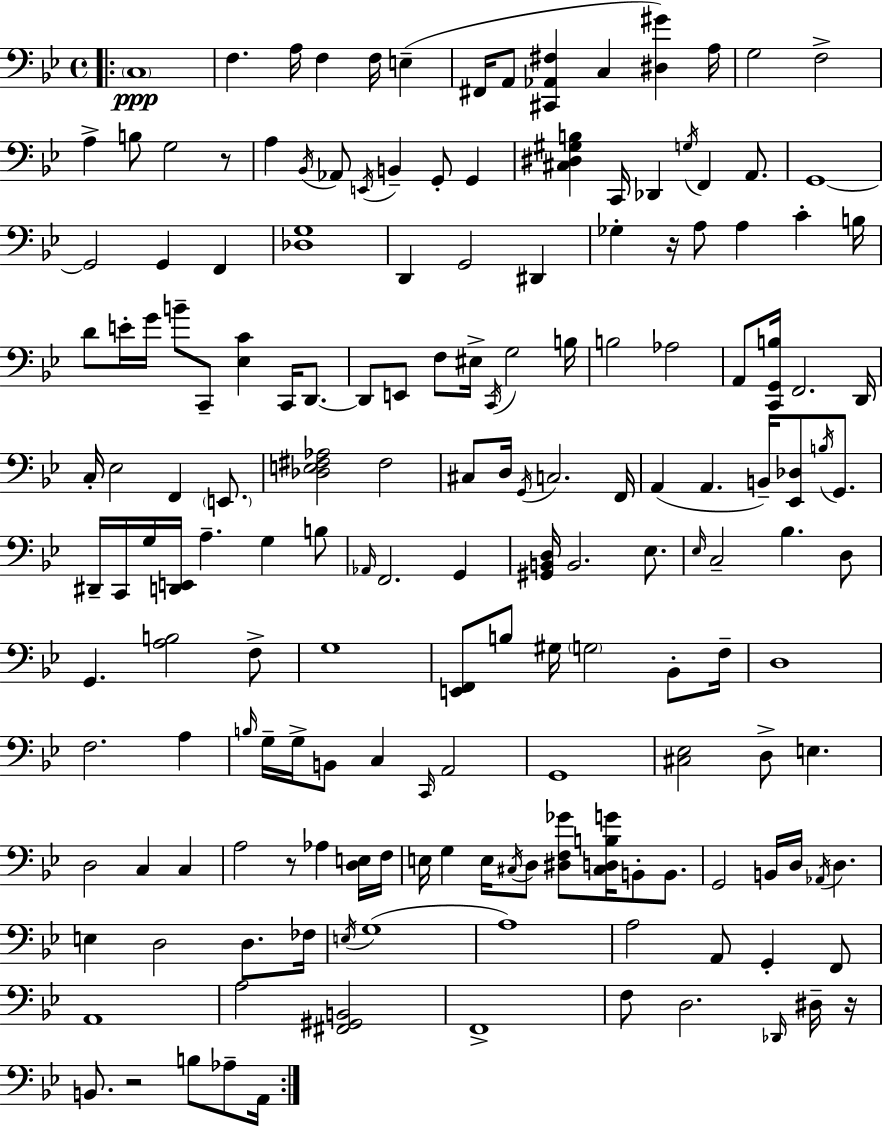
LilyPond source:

{
  \clef bass
  \time 4/4
  \defaultTimeSignature
  \key g \minor
  \repeat volta 2 { \bar ".|:" \parenthesize c1\ppp | f4. a16 f4 f16 e4--( | fis,16 a,8 <cis, aes, fis>4 c4 <dis gis'>4) a16 | g2 f2-> | \break a4-> b8 g2 r8 | a4 \acciaccatura { bes,16 } aes,8 \acciaccatura { e,16 } b,4-- g,8-. g,4 | <cis dis gis b>4 c,16 des,4 \acciaccatura { g16 } f,4 a,8. | g,1~ | \break g,2 g,4 f,4 | <des g>1 | d,4 g,2 dis,4 | ges4-. r16 a8 a4 c'4-. b16 | \break d'8 e'16-. g'16 b'8-- c,8-- <ees c'>4 c,16 d,8.~ | d,8 e,8 f8 eis16-> \acciaccatura { c,16 } g2 b16 | b2 aes2 | a,8 <c, g, b>16 f,2. d,16 | \break c16-. ees2 f,4 \parenthesize e,8. | <des e fis aes>2 fis2 | cis8 d16 \acciaccatura { g,16 } c2. f,16 | a,4( a,4. b,16--) <ees, des>8 \acciaccatura { b16 } g,8. | \break dis,16-- c,16 g16 <d, e,>16 a4.-- g4 b8 | \grace { aes,16 } f,2. g,4 | <gis, b, d>16 b,2. ees8. | \grace { ees16 } c2-- bes4. d8 | \break g,4. <a b>2 f8-> | g1 | <e, f,>8 b8 gis16 \parenthesize g2 bes,8-. f16-- | d1 | \break f2. a4 | \grace { b16 } g16-- g16-> b,8 c4 \grace { c,16 } a,2 | g,1 | <cis ees>2 d8-> e4. | \break d2 c4 c4 | a2 r8 aes4 <d e>16 f16 | e16 g4 e16 \acciaccatura { cis16 } d8 <dis f ges'>8 <cis d b g'>16 b,8-. b,8. | g,2 b,16 d16 \acciaccatura { aes,16 } d4. | \break e4 d2 d8. fes16 | \acciaccatura { e16 }( g1 | a1) | a2 a,8 g,4-. f,8 | \break a,1 | a2 <fis, gis, b,>2 | f,1-> | f8 d2. \grace { des,16 } dis16-- r16 | \break b,8. r2 b8 aes8-- a,16 | }
}